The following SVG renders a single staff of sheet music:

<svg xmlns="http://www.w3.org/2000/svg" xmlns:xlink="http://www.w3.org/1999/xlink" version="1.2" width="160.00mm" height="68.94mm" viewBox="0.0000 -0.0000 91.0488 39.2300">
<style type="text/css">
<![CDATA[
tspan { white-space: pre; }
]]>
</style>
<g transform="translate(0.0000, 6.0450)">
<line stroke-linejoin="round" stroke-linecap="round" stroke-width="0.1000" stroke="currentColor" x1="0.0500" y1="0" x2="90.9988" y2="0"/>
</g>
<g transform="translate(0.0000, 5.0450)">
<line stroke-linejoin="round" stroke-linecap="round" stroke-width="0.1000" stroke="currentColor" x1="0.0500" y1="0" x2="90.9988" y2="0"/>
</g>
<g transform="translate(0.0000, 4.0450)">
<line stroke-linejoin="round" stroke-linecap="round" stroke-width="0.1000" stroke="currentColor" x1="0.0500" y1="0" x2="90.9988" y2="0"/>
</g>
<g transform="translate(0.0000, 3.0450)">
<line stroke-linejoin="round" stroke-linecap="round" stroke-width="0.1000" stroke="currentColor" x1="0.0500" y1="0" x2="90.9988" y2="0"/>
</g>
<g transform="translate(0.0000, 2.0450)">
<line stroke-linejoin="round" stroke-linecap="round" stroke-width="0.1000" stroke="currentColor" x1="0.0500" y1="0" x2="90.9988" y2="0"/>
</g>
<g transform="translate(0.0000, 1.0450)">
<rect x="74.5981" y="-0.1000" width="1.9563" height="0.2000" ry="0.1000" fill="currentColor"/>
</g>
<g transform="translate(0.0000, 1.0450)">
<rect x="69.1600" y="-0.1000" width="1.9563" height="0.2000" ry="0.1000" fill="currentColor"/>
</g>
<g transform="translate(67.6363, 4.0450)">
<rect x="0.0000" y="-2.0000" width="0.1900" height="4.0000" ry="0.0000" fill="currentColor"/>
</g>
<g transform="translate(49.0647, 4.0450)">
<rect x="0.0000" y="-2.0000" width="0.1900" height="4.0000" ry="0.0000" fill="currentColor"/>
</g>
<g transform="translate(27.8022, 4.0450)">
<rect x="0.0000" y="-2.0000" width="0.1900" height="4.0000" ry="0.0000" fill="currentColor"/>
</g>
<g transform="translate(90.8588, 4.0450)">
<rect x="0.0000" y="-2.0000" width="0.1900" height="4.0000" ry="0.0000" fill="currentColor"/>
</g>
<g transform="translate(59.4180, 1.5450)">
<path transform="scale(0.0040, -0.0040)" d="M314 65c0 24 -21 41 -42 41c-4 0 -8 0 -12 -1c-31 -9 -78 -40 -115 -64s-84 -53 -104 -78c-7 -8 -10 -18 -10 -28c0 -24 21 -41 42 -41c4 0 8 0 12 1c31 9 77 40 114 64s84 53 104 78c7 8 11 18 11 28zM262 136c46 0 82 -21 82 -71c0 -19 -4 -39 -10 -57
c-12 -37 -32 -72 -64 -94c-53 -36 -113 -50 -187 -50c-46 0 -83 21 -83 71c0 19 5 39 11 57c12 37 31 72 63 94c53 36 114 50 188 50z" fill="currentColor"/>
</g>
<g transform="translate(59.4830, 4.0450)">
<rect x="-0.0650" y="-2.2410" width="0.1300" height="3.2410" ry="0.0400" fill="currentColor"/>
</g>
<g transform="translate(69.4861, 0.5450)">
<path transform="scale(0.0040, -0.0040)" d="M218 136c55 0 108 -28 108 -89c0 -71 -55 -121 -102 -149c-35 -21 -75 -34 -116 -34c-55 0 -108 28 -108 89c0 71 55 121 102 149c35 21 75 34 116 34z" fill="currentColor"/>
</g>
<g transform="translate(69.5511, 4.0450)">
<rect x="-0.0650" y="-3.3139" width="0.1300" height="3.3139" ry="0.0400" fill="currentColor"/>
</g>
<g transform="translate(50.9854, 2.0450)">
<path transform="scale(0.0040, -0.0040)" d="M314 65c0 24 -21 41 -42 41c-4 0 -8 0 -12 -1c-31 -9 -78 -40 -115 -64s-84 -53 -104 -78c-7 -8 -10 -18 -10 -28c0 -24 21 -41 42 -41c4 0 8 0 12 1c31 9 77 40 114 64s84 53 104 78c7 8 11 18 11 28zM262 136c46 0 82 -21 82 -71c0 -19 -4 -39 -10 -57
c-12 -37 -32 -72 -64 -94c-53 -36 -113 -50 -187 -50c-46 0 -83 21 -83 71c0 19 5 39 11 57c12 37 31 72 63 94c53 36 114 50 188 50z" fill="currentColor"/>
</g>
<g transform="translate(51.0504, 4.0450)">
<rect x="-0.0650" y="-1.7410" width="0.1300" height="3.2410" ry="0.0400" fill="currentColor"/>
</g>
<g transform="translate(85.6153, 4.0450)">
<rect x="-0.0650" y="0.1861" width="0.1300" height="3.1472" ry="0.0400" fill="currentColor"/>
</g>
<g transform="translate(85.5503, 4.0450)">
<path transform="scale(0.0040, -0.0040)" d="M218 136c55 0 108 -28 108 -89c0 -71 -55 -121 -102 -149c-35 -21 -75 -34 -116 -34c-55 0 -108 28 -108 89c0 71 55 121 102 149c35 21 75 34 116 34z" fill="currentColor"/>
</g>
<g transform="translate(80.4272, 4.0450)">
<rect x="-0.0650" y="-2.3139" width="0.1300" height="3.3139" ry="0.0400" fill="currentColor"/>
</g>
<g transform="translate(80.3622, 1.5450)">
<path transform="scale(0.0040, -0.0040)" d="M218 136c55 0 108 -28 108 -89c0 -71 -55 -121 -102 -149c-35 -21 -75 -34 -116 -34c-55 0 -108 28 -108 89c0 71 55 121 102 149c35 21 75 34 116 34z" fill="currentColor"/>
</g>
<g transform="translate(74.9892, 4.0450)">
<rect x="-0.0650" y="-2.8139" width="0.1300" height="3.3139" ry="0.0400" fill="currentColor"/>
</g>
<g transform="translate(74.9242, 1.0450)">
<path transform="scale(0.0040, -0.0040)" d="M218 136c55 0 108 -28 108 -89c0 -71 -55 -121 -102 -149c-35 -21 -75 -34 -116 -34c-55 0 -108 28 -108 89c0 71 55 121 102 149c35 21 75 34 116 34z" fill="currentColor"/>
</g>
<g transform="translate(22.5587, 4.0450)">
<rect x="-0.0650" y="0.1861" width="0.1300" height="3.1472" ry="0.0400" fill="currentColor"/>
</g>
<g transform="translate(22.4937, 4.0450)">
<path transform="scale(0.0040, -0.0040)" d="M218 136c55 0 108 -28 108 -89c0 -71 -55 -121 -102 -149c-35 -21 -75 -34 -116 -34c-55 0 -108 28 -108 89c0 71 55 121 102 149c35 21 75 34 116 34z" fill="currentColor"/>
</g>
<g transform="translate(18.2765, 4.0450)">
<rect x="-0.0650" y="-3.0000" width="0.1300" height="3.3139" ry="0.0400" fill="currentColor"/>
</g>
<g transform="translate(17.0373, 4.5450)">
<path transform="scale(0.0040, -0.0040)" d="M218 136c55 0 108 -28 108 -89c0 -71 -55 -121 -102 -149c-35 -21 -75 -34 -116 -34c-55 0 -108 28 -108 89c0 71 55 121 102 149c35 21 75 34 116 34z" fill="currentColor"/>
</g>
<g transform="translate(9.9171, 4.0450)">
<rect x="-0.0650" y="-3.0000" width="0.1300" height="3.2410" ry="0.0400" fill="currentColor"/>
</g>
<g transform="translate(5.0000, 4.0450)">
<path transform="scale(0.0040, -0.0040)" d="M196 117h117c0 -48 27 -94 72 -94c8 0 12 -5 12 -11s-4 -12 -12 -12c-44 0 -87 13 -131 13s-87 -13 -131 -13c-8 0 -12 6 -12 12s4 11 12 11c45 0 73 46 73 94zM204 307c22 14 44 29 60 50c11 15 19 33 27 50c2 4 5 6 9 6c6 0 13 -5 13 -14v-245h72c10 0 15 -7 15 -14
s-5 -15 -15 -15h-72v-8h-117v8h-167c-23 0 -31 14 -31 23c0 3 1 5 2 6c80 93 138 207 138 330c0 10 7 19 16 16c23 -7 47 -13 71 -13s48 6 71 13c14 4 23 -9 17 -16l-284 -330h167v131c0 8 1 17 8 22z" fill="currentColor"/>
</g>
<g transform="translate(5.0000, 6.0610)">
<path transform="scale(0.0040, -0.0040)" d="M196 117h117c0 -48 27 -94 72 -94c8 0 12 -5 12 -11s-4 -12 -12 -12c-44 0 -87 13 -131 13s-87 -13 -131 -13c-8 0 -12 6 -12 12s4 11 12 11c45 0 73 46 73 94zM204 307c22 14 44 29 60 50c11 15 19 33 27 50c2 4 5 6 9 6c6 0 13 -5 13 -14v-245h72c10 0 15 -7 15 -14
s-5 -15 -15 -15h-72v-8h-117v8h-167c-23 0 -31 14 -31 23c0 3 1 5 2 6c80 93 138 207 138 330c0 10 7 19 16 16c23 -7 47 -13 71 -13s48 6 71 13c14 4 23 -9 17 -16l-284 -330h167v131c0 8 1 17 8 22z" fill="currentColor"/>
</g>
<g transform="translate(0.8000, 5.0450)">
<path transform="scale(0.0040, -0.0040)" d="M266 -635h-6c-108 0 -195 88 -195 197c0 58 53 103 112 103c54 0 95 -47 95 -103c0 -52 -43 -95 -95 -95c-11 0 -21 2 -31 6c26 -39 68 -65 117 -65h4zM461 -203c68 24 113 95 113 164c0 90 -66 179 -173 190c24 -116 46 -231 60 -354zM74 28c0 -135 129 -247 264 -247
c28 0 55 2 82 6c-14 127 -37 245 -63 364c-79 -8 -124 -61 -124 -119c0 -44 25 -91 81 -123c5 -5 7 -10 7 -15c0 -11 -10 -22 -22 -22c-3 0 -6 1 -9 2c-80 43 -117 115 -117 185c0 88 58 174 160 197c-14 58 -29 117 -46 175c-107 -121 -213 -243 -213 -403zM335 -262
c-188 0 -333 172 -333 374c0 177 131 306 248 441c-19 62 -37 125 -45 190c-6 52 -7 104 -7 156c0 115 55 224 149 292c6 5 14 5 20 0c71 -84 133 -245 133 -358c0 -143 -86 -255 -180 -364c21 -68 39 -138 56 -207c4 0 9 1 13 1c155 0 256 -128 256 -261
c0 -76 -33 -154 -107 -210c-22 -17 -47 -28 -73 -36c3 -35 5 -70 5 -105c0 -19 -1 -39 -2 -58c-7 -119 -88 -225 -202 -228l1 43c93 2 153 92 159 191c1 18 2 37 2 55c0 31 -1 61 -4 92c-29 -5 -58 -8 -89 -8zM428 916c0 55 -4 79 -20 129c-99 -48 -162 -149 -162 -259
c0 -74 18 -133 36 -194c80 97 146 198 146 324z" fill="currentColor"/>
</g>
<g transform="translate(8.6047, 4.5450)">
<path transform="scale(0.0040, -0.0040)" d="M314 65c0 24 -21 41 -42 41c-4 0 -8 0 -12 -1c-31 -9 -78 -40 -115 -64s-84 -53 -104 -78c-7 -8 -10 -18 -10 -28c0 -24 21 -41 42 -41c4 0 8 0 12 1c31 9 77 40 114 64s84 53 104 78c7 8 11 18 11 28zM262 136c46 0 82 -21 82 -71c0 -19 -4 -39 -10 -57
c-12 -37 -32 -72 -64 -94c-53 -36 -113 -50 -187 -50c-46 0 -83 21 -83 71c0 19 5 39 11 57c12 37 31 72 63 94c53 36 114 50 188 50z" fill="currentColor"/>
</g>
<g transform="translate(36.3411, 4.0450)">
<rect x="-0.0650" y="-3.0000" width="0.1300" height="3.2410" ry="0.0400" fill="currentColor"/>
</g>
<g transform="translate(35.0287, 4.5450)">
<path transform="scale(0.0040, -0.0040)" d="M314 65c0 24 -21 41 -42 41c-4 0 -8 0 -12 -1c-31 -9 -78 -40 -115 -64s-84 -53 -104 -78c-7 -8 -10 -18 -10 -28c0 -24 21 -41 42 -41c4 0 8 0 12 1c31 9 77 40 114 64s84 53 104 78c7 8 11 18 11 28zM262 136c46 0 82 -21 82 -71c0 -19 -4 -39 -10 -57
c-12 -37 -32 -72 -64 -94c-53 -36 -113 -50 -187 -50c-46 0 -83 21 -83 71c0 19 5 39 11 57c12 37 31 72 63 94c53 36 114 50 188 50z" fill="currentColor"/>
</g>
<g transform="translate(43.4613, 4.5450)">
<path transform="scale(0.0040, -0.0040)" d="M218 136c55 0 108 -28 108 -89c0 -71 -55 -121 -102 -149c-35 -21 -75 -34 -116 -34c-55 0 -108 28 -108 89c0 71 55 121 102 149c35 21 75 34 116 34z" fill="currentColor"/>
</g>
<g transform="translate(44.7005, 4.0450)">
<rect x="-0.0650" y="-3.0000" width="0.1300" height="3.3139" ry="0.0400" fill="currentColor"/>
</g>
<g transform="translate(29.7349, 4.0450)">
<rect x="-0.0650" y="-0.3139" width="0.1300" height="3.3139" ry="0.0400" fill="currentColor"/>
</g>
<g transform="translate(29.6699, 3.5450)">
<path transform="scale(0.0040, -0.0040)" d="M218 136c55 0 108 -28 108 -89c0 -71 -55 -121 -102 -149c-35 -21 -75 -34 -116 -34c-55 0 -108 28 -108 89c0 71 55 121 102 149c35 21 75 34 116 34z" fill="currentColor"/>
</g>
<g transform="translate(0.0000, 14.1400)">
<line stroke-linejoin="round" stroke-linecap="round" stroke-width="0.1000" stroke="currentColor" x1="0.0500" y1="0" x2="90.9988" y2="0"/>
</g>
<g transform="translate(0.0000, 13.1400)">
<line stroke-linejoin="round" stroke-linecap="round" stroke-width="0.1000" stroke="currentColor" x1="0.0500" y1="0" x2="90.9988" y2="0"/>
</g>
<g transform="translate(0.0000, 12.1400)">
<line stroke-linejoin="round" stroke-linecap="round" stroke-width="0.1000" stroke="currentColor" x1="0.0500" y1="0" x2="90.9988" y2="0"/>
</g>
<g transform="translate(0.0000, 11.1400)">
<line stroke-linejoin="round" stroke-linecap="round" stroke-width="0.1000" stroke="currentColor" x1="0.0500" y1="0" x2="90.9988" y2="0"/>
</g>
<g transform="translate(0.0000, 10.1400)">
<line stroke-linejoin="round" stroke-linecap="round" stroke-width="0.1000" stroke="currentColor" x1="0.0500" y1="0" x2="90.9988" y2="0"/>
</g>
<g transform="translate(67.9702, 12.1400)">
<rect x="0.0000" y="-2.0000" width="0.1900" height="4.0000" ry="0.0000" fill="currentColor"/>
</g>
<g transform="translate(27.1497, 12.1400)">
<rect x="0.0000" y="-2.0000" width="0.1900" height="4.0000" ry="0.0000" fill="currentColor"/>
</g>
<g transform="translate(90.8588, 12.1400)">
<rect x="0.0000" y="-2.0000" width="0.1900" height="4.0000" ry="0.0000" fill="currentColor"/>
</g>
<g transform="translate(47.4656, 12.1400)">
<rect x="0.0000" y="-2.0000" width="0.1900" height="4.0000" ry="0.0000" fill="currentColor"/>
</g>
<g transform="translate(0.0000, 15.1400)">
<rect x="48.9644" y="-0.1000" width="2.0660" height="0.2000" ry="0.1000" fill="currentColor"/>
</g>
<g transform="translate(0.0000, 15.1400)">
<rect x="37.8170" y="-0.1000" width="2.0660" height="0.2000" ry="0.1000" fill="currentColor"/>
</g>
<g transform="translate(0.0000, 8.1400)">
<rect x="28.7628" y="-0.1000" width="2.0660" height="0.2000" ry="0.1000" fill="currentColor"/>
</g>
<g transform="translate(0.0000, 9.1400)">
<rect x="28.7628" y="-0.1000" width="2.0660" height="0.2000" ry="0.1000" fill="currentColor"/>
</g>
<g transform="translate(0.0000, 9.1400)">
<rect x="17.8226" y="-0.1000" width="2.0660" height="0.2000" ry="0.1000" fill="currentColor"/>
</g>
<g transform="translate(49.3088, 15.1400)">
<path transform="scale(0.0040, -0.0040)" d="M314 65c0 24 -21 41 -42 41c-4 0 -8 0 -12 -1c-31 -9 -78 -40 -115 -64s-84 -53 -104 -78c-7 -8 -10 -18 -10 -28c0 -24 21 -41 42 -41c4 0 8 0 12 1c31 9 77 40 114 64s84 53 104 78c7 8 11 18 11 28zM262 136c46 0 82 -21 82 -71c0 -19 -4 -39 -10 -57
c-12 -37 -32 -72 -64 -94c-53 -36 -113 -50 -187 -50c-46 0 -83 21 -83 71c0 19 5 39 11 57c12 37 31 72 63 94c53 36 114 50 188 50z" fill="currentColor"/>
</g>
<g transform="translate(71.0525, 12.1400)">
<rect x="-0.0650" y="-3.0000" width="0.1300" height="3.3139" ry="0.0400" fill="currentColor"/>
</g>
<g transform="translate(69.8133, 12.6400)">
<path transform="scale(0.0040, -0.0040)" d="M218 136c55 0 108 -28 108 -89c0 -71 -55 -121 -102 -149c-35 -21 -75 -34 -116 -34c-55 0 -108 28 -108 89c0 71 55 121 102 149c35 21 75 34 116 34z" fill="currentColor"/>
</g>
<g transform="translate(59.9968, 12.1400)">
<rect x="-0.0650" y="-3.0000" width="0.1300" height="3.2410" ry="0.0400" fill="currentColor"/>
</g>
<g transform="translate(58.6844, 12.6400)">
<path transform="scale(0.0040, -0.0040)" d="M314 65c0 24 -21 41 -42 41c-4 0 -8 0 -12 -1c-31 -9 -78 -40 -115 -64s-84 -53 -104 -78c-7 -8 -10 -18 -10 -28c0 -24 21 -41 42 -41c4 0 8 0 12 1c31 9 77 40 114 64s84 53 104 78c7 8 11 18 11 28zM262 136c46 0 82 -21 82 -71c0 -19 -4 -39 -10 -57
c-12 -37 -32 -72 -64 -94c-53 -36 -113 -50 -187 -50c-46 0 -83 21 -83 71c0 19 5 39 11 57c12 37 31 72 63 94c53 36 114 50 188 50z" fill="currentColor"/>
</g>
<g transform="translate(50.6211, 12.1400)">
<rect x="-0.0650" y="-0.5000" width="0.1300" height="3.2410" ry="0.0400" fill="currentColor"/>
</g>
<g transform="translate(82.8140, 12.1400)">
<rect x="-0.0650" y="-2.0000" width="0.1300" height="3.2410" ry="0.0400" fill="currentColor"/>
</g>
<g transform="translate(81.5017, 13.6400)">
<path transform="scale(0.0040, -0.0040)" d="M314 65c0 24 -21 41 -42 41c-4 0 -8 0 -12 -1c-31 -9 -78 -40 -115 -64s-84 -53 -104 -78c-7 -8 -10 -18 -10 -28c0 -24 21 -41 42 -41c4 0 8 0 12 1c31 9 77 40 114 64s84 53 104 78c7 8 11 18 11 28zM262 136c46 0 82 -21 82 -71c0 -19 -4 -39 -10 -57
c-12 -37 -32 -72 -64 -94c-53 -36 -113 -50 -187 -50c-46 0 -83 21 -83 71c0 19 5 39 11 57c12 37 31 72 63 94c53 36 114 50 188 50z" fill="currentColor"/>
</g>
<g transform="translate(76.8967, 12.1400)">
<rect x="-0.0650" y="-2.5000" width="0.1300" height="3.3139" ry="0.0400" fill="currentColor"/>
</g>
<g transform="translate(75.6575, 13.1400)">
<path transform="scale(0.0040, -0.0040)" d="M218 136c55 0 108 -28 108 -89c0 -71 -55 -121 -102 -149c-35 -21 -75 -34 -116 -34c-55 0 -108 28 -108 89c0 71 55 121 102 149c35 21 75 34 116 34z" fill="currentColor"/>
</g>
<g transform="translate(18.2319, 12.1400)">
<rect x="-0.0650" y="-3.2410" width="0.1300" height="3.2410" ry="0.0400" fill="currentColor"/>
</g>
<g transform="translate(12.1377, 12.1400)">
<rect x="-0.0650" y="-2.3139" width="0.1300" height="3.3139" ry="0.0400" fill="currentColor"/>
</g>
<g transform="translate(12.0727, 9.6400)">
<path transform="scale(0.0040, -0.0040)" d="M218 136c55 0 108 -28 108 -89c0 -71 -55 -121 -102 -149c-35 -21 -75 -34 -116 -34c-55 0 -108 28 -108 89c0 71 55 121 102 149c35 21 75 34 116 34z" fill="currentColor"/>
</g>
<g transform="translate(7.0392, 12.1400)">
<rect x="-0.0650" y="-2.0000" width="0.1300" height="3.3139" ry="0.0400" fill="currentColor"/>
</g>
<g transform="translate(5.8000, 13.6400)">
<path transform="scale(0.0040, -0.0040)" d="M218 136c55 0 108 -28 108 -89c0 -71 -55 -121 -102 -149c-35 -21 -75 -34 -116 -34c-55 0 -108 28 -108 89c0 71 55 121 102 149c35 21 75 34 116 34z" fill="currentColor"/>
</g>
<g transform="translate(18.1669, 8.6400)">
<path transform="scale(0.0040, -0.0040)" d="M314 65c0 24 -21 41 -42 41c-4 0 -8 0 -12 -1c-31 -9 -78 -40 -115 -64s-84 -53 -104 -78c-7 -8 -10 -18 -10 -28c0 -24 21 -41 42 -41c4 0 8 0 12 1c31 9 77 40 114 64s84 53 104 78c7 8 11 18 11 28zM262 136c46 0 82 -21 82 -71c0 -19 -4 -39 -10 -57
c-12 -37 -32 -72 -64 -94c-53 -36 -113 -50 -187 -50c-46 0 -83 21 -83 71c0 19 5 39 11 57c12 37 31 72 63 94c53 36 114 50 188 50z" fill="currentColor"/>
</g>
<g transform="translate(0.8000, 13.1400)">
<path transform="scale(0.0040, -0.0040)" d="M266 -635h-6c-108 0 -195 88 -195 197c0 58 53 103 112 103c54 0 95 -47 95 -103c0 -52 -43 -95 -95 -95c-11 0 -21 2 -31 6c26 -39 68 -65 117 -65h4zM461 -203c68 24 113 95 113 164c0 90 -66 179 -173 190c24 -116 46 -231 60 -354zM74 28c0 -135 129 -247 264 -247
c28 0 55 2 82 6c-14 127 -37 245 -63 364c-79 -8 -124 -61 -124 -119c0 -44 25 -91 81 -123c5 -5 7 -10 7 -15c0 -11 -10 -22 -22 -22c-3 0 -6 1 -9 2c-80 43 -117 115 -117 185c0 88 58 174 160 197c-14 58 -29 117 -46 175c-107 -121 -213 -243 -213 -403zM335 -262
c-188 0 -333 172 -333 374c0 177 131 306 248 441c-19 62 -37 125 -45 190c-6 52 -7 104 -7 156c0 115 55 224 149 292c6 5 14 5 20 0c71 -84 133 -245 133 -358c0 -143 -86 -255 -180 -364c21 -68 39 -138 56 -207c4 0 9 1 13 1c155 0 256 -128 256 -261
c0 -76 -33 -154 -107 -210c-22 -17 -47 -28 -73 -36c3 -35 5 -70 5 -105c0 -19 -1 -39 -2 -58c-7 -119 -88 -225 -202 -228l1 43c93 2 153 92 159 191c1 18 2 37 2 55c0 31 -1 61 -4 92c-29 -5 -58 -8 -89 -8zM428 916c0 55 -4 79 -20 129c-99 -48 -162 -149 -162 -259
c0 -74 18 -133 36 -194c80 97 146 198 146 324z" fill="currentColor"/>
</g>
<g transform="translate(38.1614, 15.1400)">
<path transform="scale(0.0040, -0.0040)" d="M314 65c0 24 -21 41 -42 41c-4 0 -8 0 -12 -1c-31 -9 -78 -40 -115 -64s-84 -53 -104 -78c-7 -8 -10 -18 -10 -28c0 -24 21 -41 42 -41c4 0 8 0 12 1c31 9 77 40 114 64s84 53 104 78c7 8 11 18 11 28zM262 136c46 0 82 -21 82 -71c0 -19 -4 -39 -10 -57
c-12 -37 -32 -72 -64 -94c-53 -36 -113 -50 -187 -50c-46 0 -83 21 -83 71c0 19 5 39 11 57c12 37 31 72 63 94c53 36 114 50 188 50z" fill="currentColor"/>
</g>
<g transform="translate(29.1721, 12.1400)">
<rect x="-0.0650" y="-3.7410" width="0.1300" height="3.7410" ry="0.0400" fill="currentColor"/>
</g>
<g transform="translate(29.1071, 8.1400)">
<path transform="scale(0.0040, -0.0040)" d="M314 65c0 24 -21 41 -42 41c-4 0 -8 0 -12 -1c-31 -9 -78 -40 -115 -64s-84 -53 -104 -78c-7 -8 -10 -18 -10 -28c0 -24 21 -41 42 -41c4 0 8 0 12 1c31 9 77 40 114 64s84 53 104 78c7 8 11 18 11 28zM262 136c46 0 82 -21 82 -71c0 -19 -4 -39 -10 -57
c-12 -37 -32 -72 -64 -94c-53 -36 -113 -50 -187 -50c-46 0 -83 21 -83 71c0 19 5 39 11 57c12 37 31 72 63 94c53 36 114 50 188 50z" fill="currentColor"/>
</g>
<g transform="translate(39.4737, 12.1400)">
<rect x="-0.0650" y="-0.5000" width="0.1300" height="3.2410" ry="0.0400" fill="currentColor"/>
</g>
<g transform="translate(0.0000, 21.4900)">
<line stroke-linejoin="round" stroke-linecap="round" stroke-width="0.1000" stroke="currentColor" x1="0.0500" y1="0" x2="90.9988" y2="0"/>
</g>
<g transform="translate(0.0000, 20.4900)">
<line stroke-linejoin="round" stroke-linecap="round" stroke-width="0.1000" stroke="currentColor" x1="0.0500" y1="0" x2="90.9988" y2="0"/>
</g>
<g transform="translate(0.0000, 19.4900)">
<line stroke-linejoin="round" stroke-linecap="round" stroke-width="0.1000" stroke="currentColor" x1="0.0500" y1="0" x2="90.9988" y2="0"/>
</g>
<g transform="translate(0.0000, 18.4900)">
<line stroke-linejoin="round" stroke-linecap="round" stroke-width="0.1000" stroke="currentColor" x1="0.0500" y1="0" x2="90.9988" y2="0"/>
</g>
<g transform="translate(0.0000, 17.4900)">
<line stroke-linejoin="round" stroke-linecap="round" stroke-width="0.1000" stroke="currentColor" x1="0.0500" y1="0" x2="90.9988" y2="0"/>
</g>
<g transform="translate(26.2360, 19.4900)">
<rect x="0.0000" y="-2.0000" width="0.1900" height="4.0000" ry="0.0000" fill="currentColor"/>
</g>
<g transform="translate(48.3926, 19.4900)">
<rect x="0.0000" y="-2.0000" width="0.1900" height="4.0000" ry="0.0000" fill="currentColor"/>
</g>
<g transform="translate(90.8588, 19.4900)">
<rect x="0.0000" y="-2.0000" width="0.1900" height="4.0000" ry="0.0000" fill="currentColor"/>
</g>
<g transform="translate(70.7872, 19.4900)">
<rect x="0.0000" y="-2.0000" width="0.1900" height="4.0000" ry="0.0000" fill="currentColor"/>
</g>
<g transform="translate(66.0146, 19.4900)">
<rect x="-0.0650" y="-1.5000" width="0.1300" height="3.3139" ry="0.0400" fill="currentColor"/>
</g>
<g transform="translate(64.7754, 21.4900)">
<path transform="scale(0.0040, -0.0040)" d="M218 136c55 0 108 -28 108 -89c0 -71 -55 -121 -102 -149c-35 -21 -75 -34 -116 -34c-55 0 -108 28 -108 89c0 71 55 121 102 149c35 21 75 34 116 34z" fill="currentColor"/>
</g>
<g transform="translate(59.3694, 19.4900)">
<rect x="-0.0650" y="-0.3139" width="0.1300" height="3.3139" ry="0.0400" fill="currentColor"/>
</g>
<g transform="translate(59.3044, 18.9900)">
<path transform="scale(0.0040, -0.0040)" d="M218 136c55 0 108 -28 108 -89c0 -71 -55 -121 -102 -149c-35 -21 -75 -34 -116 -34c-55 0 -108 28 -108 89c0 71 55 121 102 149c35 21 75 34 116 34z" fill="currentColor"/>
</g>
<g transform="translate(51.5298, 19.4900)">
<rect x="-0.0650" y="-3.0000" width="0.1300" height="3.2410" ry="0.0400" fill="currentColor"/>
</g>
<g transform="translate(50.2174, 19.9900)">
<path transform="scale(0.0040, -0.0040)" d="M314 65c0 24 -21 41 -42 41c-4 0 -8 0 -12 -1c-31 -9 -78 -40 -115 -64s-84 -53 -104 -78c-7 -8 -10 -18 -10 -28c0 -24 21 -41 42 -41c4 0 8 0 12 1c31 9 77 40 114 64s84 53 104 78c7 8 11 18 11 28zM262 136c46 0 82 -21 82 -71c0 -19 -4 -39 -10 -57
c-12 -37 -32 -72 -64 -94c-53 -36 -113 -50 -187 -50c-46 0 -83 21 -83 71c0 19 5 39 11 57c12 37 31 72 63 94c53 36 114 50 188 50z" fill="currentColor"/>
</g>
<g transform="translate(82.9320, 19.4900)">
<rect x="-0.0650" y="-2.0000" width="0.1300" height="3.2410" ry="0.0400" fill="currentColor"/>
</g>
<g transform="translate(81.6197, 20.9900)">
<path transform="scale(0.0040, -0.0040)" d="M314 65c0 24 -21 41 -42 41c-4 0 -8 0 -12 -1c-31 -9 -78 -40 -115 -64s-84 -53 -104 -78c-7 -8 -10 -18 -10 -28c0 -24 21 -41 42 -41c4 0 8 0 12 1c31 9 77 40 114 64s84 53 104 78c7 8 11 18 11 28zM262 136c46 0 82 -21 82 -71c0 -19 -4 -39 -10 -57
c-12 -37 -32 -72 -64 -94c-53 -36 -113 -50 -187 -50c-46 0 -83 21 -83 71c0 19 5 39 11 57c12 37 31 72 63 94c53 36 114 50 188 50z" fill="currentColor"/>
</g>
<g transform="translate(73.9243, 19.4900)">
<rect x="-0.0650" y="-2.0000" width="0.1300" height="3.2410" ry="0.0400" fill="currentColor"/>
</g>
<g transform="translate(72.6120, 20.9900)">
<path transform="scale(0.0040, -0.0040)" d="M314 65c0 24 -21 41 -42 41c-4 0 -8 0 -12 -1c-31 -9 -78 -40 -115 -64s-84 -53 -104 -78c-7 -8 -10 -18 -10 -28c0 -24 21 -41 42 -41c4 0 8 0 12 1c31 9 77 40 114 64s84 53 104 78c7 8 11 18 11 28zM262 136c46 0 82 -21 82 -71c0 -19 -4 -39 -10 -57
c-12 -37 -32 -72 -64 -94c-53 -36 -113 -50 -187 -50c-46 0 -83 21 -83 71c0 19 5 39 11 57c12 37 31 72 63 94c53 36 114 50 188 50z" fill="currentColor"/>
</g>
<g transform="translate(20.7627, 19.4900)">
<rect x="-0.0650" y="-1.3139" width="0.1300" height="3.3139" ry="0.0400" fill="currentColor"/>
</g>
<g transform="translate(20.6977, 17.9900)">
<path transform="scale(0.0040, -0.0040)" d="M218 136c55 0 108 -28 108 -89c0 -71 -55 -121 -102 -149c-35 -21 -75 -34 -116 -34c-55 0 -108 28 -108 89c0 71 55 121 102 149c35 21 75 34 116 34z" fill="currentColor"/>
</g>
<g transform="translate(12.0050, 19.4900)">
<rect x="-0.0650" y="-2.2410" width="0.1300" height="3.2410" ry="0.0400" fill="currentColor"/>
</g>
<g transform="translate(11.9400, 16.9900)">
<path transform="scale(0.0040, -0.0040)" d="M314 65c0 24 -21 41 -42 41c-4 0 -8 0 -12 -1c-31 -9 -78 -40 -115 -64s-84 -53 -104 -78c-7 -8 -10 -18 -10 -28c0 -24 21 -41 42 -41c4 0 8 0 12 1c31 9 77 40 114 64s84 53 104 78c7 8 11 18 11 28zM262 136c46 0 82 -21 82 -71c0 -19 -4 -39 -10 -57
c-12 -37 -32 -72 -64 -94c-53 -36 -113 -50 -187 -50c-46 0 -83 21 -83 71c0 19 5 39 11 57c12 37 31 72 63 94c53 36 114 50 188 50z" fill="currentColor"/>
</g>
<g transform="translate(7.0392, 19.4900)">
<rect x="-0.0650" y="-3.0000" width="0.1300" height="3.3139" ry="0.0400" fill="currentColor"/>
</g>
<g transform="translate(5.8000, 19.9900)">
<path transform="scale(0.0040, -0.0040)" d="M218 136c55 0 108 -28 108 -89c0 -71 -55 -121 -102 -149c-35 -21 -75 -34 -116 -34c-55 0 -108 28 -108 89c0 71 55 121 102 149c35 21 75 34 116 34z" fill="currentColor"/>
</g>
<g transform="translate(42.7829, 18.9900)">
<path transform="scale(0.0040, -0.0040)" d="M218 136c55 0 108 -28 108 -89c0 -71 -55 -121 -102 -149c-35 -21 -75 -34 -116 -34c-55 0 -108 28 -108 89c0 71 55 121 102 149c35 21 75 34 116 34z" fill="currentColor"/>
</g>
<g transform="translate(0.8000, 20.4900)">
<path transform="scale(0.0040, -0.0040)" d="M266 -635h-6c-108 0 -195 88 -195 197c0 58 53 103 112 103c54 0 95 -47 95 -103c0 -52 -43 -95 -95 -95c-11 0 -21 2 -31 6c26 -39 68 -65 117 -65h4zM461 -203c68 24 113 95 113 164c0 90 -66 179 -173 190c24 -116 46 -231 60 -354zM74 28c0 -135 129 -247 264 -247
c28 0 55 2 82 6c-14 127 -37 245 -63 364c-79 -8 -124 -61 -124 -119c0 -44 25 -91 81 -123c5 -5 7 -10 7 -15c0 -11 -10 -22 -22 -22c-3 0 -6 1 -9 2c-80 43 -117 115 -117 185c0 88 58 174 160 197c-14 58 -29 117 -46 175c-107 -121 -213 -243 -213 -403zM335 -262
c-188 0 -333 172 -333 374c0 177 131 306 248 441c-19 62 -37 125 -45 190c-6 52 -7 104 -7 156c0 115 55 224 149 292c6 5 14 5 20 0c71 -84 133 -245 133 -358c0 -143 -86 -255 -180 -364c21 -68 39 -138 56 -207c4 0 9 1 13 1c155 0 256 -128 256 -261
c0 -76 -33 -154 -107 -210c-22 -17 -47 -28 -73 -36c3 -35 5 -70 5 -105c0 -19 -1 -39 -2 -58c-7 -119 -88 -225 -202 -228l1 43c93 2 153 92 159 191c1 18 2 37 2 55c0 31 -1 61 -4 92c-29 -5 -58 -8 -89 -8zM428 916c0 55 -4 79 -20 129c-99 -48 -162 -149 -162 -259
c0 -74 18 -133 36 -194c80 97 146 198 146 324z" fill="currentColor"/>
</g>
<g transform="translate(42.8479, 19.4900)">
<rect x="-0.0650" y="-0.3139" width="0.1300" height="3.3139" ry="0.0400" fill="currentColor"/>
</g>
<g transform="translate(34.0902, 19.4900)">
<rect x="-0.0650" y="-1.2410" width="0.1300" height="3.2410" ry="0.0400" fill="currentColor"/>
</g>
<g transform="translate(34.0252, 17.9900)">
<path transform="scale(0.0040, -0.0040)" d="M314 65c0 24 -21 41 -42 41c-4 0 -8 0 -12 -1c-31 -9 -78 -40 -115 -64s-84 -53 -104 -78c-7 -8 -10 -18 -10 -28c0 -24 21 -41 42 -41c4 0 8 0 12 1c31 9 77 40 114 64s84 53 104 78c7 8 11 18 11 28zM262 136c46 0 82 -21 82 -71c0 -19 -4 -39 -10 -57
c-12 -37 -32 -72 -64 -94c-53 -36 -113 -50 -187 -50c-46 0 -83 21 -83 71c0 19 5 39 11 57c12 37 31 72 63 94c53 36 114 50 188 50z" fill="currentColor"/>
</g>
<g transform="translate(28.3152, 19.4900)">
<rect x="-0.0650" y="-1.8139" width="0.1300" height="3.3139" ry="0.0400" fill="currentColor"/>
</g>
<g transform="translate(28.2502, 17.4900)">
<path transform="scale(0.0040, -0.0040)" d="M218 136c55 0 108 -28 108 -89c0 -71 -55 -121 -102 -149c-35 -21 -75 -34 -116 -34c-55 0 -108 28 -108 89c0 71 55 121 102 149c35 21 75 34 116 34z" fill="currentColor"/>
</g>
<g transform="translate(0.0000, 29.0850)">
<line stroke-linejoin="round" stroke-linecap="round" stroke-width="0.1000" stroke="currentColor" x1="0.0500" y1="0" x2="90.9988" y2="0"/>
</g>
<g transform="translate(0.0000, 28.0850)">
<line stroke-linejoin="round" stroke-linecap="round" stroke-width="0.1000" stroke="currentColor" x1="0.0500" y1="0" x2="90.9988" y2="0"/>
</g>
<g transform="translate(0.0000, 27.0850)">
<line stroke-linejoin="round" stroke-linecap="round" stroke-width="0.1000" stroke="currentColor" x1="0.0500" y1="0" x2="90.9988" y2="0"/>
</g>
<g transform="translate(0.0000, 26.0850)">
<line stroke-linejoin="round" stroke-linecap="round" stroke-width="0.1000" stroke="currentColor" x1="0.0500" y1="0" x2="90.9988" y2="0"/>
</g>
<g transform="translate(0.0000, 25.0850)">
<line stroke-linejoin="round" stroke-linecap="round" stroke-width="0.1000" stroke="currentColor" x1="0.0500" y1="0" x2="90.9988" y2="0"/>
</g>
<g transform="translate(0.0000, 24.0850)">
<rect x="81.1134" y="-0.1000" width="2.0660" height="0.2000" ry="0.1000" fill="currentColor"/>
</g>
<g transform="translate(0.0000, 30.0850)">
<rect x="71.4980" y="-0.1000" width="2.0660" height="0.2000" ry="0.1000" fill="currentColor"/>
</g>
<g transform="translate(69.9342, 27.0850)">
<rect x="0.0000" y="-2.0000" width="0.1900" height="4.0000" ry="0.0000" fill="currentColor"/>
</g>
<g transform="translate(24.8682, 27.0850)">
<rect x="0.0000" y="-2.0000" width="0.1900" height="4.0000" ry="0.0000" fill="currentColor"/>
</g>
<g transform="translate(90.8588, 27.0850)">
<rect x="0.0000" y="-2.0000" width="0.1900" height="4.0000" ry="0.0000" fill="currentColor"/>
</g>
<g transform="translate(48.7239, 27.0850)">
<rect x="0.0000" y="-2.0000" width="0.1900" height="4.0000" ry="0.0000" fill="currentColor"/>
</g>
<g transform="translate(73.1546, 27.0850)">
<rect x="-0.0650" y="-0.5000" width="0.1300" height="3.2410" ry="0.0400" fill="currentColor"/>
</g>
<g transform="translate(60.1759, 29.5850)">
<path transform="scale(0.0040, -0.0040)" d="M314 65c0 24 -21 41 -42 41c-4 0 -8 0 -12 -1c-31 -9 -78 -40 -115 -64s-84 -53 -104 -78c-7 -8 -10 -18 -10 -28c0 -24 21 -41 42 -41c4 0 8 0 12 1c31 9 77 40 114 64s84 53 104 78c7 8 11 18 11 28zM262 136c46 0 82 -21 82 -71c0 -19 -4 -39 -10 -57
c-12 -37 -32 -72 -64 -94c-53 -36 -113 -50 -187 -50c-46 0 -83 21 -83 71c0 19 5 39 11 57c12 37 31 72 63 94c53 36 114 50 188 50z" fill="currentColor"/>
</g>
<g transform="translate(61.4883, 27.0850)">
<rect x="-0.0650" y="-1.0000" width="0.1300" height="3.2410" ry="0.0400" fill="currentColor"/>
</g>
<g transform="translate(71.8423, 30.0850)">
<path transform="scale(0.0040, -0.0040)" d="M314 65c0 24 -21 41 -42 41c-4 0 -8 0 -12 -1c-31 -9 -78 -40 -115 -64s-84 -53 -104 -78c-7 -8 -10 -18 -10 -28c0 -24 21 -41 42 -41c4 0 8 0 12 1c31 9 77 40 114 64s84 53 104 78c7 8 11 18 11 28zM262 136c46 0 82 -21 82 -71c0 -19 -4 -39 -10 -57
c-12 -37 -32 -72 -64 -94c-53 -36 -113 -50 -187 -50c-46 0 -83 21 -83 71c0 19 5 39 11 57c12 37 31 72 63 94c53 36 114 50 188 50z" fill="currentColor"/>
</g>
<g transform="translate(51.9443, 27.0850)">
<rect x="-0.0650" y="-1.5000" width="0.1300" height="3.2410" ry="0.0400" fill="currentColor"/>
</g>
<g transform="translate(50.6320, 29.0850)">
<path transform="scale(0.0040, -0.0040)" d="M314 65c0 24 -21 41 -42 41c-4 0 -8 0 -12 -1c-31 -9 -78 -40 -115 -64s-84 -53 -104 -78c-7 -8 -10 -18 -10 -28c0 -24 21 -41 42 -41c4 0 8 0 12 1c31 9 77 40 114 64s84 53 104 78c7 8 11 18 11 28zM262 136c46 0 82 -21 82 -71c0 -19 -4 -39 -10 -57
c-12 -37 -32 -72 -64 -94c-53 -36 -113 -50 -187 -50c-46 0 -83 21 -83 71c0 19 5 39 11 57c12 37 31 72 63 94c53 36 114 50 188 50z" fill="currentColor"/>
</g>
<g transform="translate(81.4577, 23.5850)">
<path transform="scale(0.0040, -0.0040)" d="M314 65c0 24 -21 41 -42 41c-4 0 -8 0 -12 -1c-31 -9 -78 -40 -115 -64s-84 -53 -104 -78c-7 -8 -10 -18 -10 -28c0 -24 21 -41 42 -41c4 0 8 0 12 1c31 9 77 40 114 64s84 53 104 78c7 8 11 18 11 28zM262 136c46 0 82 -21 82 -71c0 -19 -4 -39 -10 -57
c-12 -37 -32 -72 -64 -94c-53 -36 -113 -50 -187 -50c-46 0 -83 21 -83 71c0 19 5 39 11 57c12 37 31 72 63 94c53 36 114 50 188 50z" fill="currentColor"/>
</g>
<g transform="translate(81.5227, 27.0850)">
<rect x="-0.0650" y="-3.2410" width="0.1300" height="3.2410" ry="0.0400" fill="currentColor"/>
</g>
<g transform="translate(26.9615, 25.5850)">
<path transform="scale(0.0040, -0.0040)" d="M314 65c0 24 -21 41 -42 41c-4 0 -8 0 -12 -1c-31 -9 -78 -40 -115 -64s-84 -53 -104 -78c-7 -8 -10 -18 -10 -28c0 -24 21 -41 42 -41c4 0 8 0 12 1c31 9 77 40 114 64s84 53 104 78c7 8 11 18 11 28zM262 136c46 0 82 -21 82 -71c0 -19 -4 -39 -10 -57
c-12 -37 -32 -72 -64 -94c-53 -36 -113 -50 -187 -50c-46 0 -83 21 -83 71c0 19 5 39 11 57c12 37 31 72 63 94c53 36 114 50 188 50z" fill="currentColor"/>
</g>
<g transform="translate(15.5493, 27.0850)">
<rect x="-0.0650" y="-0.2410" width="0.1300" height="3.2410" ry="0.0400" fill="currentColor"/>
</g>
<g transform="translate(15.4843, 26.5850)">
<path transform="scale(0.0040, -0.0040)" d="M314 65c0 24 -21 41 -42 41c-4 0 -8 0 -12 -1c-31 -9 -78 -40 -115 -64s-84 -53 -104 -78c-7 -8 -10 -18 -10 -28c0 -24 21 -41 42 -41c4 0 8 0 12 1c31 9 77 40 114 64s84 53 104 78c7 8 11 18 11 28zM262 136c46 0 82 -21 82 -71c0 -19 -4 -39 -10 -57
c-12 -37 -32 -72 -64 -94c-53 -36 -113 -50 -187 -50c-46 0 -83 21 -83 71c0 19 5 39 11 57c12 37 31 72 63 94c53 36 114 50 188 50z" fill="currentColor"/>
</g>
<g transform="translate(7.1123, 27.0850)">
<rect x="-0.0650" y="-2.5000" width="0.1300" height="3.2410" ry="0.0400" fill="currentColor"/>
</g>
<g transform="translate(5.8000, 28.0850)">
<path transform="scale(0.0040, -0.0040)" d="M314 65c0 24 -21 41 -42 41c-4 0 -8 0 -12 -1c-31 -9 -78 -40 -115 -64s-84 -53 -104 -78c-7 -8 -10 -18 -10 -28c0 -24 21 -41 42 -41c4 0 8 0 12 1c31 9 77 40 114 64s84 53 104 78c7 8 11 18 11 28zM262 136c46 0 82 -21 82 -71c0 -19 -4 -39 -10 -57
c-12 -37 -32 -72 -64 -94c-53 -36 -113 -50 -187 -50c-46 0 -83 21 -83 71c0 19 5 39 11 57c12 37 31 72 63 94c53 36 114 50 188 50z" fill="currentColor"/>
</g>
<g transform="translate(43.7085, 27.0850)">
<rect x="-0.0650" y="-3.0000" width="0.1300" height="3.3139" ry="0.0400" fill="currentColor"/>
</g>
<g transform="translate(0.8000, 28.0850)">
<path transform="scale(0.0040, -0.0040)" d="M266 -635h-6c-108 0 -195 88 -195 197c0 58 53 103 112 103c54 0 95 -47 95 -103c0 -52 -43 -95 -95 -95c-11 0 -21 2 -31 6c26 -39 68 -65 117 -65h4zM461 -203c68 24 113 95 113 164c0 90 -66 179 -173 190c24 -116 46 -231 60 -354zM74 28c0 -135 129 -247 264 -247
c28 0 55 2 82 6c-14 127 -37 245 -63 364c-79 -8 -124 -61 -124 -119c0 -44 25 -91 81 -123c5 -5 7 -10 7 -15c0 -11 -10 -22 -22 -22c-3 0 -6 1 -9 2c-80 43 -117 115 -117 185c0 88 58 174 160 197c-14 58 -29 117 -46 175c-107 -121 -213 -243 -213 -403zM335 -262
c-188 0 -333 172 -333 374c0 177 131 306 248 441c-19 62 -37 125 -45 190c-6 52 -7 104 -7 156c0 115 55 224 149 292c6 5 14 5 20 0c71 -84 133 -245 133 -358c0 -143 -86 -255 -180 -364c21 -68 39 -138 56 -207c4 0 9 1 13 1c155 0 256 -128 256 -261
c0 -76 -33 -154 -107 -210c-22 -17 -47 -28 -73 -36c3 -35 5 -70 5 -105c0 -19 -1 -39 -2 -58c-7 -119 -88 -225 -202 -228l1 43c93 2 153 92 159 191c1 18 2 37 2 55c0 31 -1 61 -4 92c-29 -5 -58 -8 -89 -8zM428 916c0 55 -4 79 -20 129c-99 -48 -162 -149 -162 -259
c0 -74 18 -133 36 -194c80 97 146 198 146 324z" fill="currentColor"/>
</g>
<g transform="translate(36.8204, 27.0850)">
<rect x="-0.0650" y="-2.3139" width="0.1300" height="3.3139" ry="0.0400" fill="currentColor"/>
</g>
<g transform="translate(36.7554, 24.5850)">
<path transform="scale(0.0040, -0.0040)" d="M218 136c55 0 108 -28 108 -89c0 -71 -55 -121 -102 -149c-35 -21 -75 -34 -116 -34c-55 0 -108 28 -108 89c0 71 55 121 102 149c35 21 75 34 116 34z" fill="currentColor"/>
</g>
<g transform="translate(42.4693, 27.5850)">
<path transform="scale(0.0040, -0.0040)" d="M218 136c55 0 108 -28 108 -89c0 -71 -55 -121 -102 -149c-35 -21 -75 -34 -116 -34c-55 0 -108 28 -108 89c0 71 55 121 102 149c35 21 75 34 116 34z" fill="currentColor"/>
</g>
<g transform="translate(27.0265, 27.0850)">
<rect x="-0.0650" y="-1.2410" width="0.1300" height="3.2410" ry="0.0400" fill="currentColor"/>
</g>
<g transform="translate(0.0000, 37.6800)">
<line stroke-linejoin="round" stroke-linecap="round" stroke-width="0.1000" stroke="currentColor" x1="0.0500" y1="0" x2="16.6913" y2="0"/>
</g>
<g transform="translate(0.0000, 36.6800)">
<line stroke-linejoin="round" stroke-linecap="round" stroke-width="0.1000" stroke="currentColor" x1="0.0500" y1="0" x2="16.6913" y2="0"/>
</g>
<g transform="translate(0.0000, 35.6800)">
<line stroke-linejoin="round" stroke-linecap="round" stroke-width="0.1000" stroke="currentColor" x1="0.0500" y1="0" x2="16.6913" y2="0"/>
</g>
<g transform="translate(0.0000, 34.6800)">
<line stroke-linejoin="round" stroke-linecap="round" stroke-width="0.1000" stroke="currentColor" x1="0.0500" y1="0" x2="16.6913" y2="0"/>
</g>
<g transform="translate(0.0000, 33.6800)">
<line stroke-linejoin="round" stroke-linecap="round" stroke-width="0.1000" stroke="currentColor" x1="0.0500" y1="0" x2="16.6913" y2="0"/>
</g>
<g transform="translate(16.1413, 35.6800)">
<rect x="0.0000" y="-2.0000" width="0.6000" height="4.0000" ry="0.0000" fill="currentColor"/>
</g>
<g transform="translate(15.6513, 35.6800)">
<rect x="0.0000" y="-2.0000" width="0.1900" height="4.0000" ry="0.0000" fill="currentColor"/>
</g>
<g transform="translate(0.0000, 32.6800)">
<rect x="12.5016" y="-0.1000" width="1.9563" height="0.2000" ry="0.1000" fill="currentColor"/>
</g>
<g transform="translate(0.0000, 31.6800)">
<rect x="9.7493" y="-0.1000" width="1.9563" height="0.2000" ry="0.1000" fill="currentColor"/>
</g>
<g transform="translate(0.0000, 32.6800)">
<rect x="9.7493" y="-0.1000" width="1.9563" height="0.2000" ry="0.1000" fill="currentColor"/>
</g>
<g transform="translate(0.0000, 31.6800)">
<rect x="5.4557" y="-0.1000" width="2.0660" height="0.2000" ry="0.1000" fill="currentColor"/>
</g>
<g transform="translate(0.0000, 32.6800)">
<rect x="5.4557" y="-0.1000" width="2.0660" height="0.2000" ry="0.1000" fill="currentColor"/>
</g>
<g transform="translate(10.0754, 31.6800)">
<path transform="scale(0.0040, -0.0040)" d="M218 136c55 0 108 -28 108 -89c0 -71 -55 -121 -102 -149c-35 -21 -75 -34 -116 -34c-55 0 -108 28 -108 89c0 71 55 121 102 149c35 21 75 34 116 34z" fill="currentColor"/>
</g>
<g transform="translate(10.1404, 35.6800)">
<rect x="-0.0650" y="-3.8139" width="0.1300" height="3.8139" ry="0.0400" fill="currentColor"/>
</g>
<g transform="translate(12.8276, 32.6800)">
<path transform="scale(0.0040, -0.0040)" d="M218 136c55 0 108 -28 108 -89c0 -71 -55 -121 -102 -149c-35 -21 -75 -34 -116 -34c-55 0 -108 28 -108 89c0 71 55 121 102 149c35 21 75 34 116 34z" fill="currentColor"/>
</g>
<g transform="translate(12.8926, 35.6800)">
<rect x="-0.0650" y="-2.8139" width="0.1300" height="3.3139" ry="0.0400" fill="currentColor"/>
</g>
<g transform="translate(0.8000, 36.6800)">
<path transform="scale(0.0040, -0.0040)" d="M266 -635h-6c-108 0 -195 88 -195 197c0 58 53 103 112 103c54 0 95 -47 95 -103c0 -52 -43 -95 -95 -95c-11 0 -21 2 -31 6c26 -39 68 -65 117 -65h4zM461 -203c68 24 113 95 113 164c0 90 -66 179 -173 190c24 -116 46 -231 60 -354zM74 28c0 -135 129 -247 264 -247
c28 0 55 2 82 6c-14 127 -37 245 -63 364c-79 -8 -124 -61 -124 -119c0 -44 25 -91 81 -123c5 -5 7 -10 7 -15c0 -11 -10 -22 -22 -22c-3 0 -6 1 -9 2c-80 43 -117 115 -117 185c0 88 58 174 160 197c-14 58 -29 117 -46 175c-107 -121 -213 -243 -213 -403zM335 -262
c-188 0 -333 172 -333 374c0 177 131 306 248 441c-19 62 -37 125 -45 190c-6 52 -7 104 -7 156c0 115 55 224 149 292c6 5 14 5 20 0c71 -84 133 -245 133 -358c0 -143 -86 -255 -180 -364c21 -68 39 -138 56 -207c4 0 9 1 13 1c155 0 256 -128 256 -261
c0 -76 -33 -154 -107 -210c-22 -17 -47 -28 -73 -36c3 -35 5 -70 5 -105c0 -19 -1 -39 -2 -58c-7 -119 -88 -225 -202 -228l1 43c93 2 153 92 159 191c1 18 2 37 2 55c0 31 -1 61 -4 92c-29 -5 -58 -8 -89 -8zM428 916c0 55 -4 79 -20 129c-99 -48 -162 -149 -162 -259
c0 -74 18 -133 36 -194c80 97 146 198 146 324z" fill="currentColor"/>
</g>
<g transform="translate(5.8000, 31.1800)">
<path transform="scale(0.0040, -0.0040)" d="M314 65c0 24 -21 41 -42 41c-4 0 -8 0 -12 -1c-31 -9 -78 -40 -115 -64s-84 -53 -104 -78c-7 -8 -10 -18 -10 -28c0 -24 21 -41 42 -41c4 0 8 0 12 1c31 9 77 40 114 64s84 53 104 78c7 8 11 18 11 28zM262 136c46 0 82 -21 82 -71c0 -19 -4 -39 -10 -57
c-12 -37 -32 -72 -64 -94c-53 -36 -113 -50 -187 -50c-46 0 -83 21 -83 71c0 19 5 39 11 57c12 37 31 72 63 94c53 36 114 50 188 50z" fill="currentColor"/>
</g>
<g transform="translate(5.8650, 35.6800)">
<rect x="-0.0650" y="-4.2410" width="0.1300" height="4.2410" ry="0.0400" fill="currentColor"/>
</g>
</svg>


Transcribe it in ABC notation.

X:1
T:
M:4/4
L:1/8
K:C
A4 A2 B2 | c2 A4 A2 | f4 g4 | b2 a2 g2 B2 |
F2 g2 b4 | c'4 C4 | C4 A4 | A2 G2 F4 |
A2 g4 e2 | f2 e4 c2 | A4 c2 E2 | F4 F4 |
G4 c4 | e4 g2 A2 | E4 D4 | C4 b4 |
d'4 c'2 a2 |]